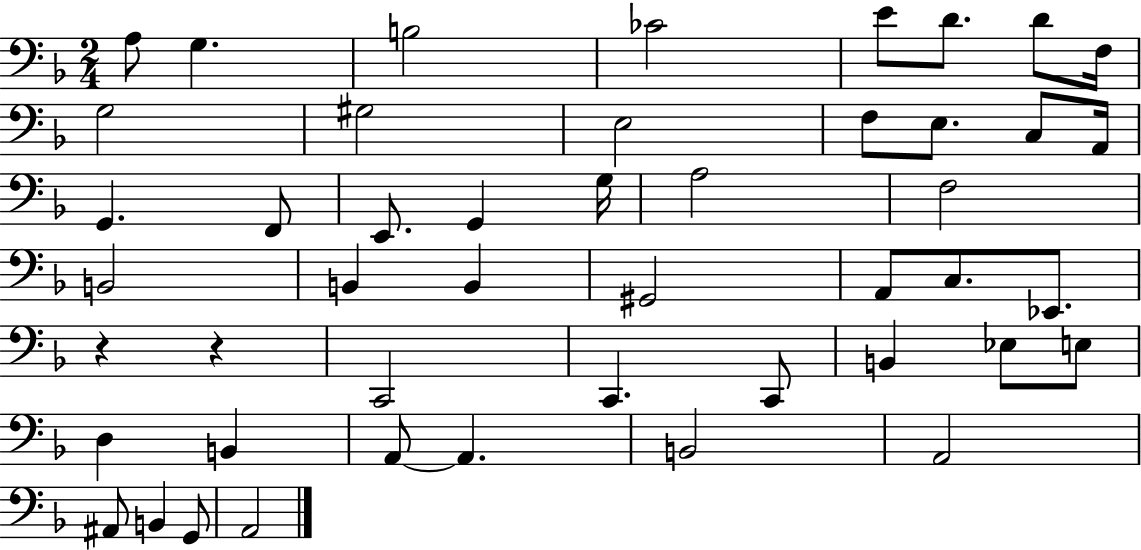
{
  \clef bass
  \numericTimeSignature
  \time 2/4
  \key f \major
  a8 g4. | b2 | ces'2 | e'8 d'8. d'8 f16 | \break g2 | gis2 | e2 | f8 e8. c8 a,16 | \break g,4. f,8 | e,8. g,4 g16 | a2 | f2 | \break b,2 | b,4 b,4 | gis,2 | a,8 c8. ees,8. | \break r4 r4 | c,2 | c,4. c,8 | b,4 ees8 e8 | \break d4 b,4 | a,8~ a,4. | b,2 | a,2 | \break ais,8 b,4 g,8 | a,2 | \bar "|."
}